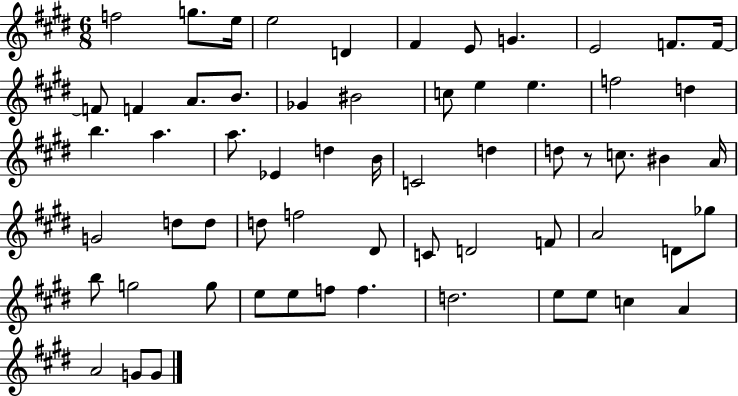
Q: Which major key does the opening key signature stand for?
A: E major